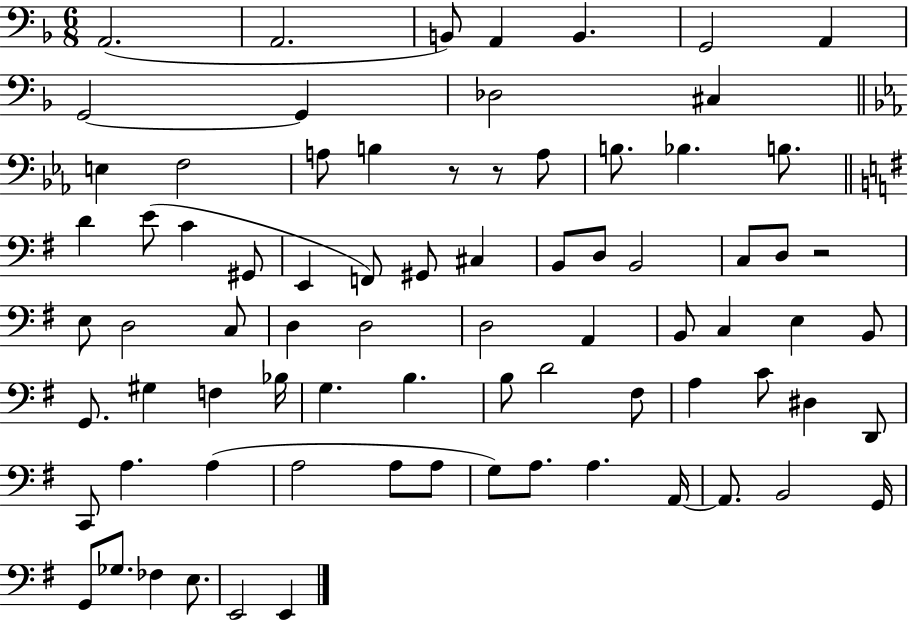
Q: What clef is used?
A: bass